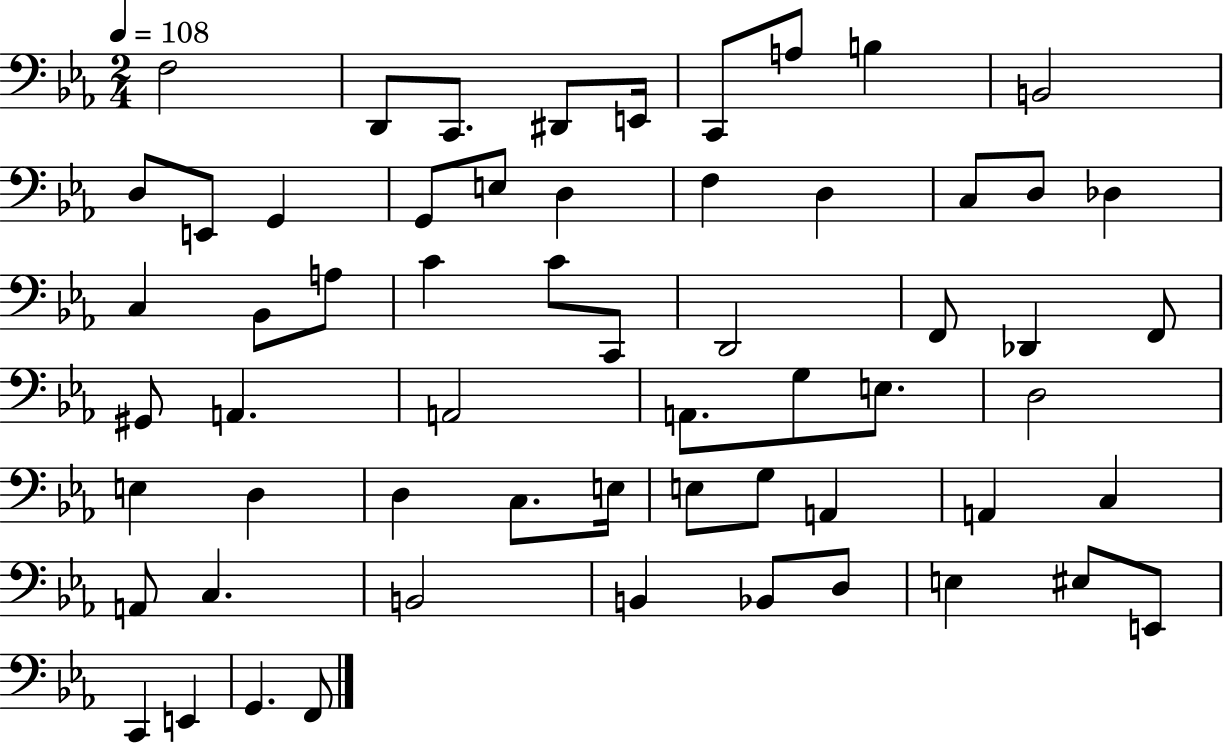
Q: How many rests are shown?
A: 0